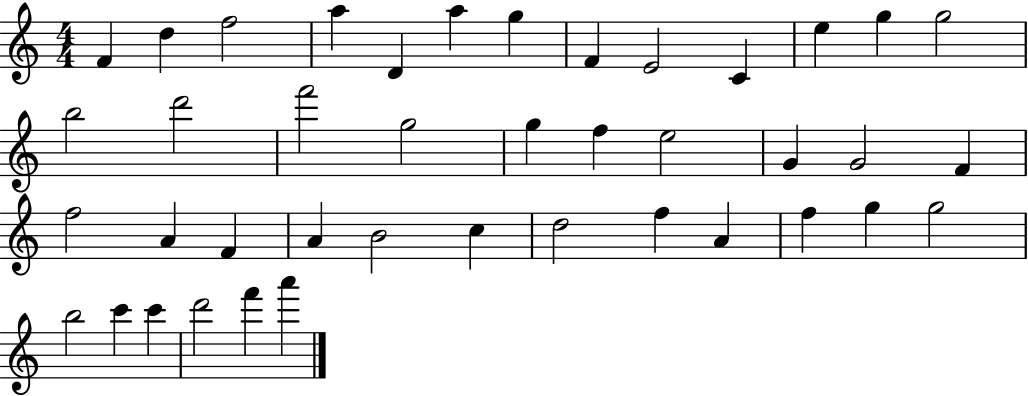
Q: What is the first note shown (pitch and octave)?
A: F4